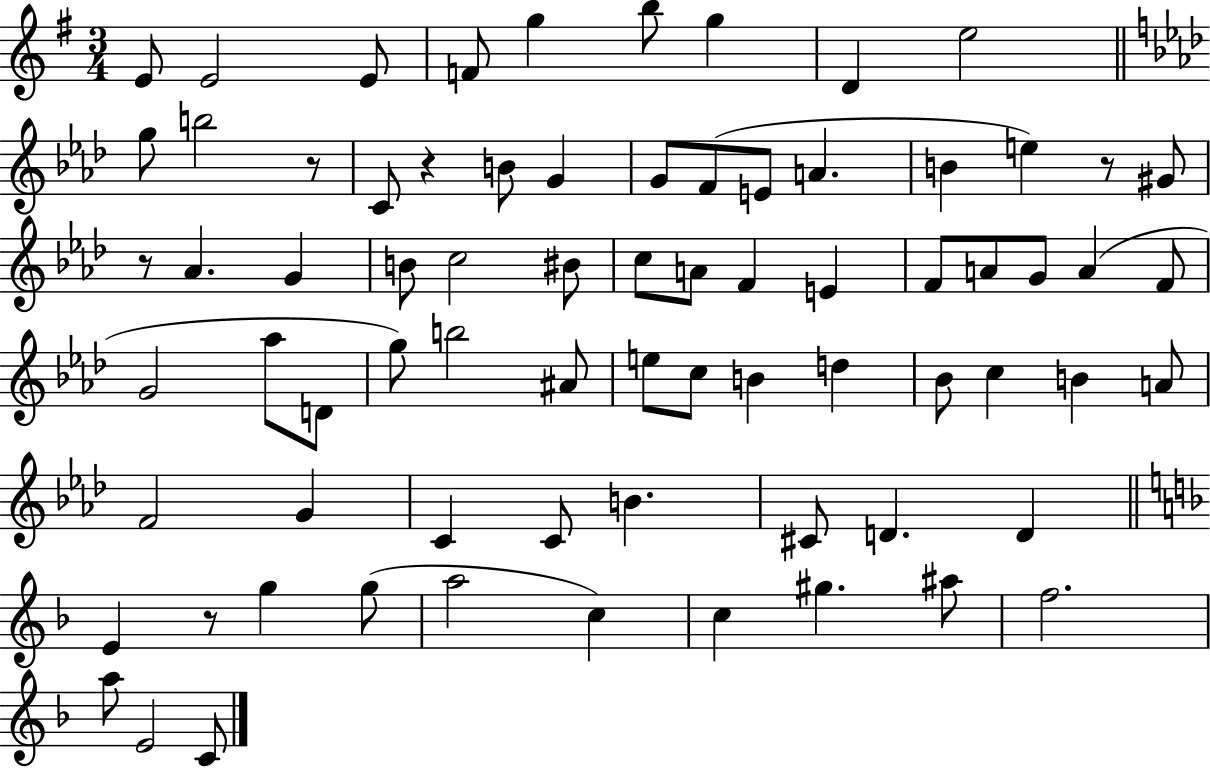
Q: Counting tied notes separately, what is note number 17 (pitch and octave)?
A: E4